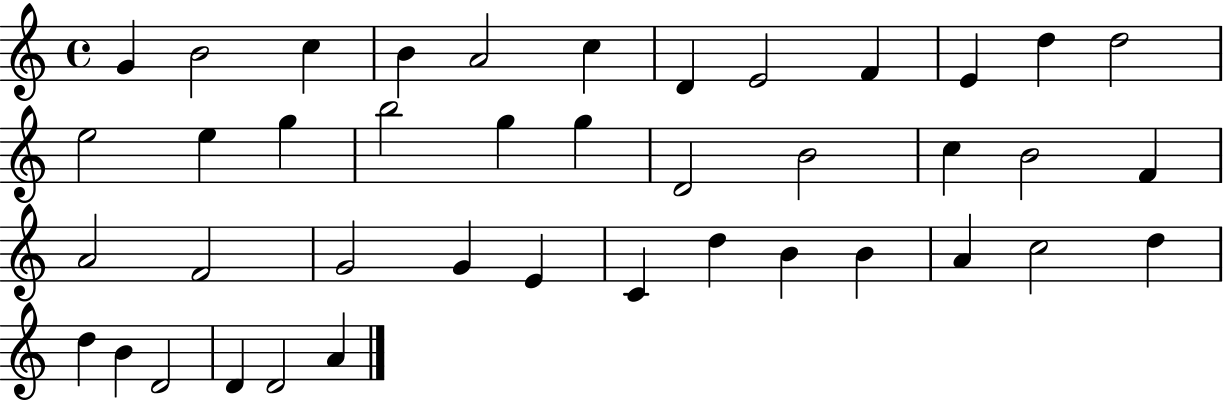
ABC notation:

X:1
T:
M:C
L:1/8
K:C
G2 B4 c2 | B2 A4 c2 | D2 E4 F2 | E2 d2 d4 |
e4 e2 g2 | b4 g2 g2 | D4 B4 | c2 B4 F2 |
A4 F4 | G4 G2 E2 | C2 d2 B2 B2 | A2 c4 d2 |
d2 B2 D4 | D2 D4 A2 |]